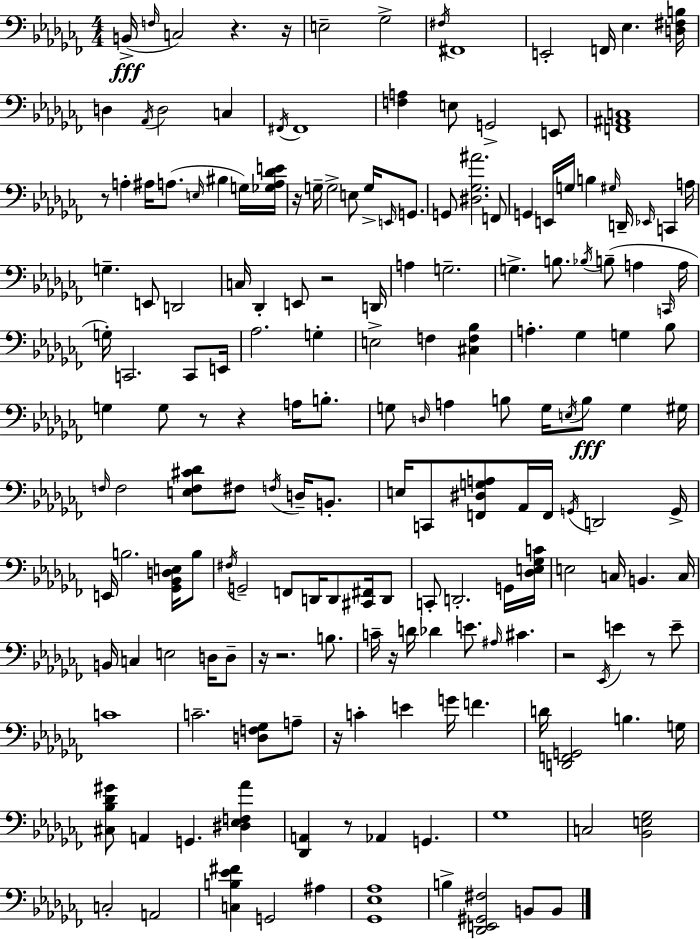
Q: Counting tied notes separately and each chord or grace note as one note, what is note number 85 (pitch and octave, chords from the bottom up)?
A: G3